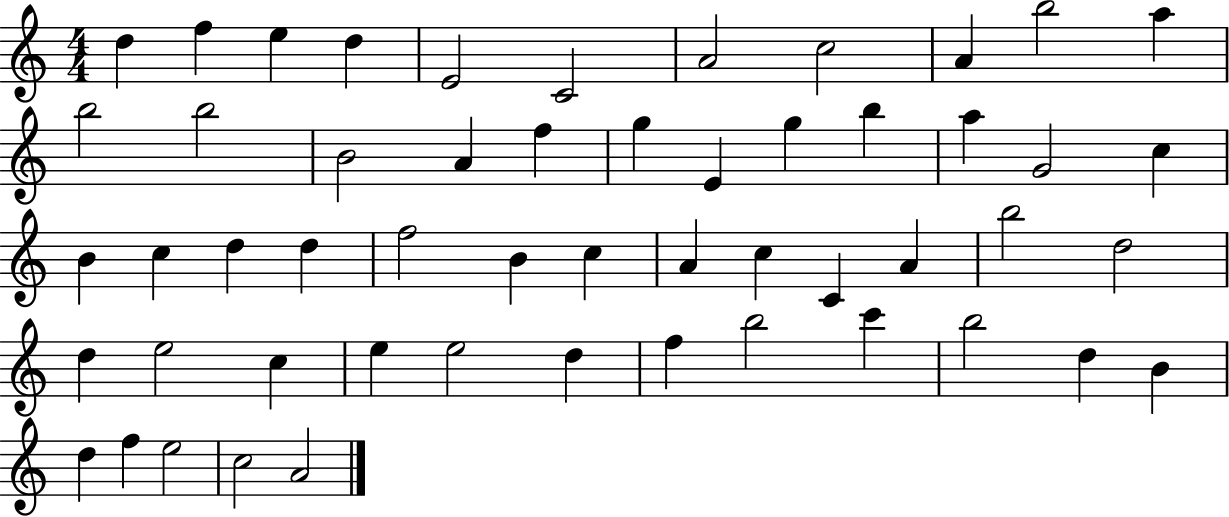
X:1
T:
M:4/4
L:1/8
K:C
d2 f2 e2 d2 | E4 C4 | A4 c4 | A2 b4 a2 |
b4 b4 | B4 A2 f2 | g2 E2 g2 b2 | a2 G4 c2 |
B2 c2 d2 d2 | f4 B2 c2 | A2 c2 C2 A2 | b4 d4 |
d2 e4 c2 | e2 e4 d2 | f2 b4 c'2 | b4 d2 B2 |
d2 f2 e4 | c4 A4 |]